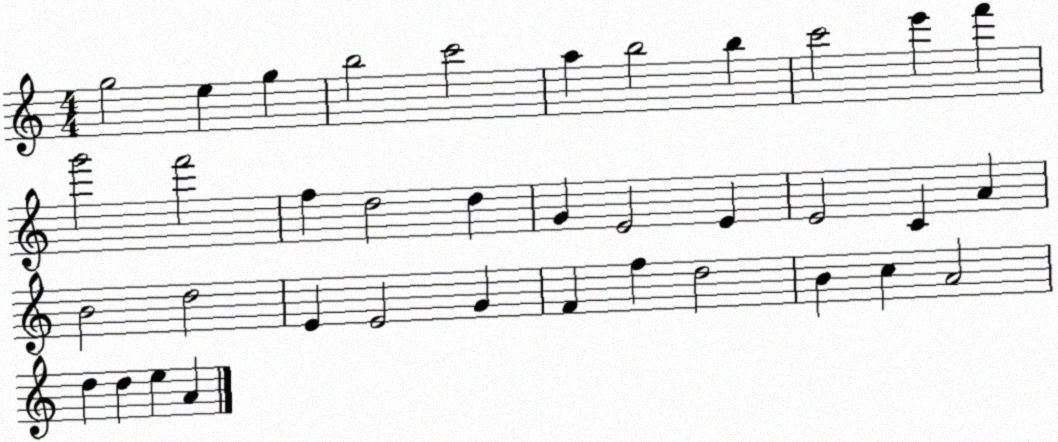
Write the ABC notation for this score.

X:1
T:
M:4/4
L:1/8
K:C
g4 e2 g2 | b4 c'4 | a2 b4 b2 | c'4 e'2 f'2 |
g'4 f'4 | f2 d4 d2 | G2 E4 E2 | E4 C2 A2 |
B4 d4 | E2 E4 G2 | F2 f2 d4 | B2 c2 A4 |
d2 d2 e2 A2 |]